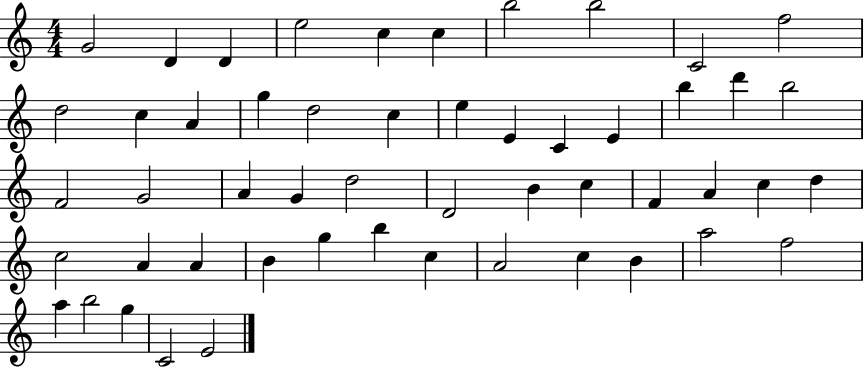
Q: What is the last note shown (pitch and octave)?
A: E4